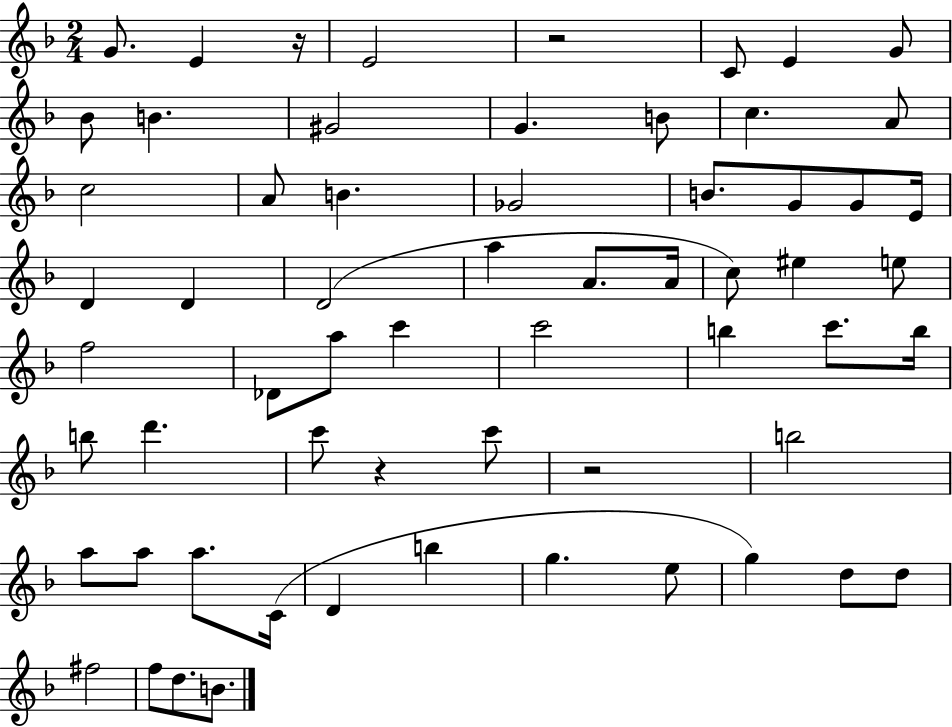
X:1
T:
M:2/4
L:1/8
K:F
G3/2 E2 z/2 | E4 | z4 | C E2 G |
B =B3 | ^G4 | G3 =B | c3 A |
c4 | A =B3 | _G4 | =B3/2 G G E/2 |
D2 D2 | (D4 | a2 A3/2 A/2 | c) ^e2 =e |
f4 | _D a c'2 | c'4 | =b2 c'3/2 =b/2 |
=b d'3 | c' z2 c' | z4 | =b4 |
a a a3/2 (C/2 | D2 =b2 | g3 e | g2) d d |
^f4 | f d3/2 =B3/2 |]